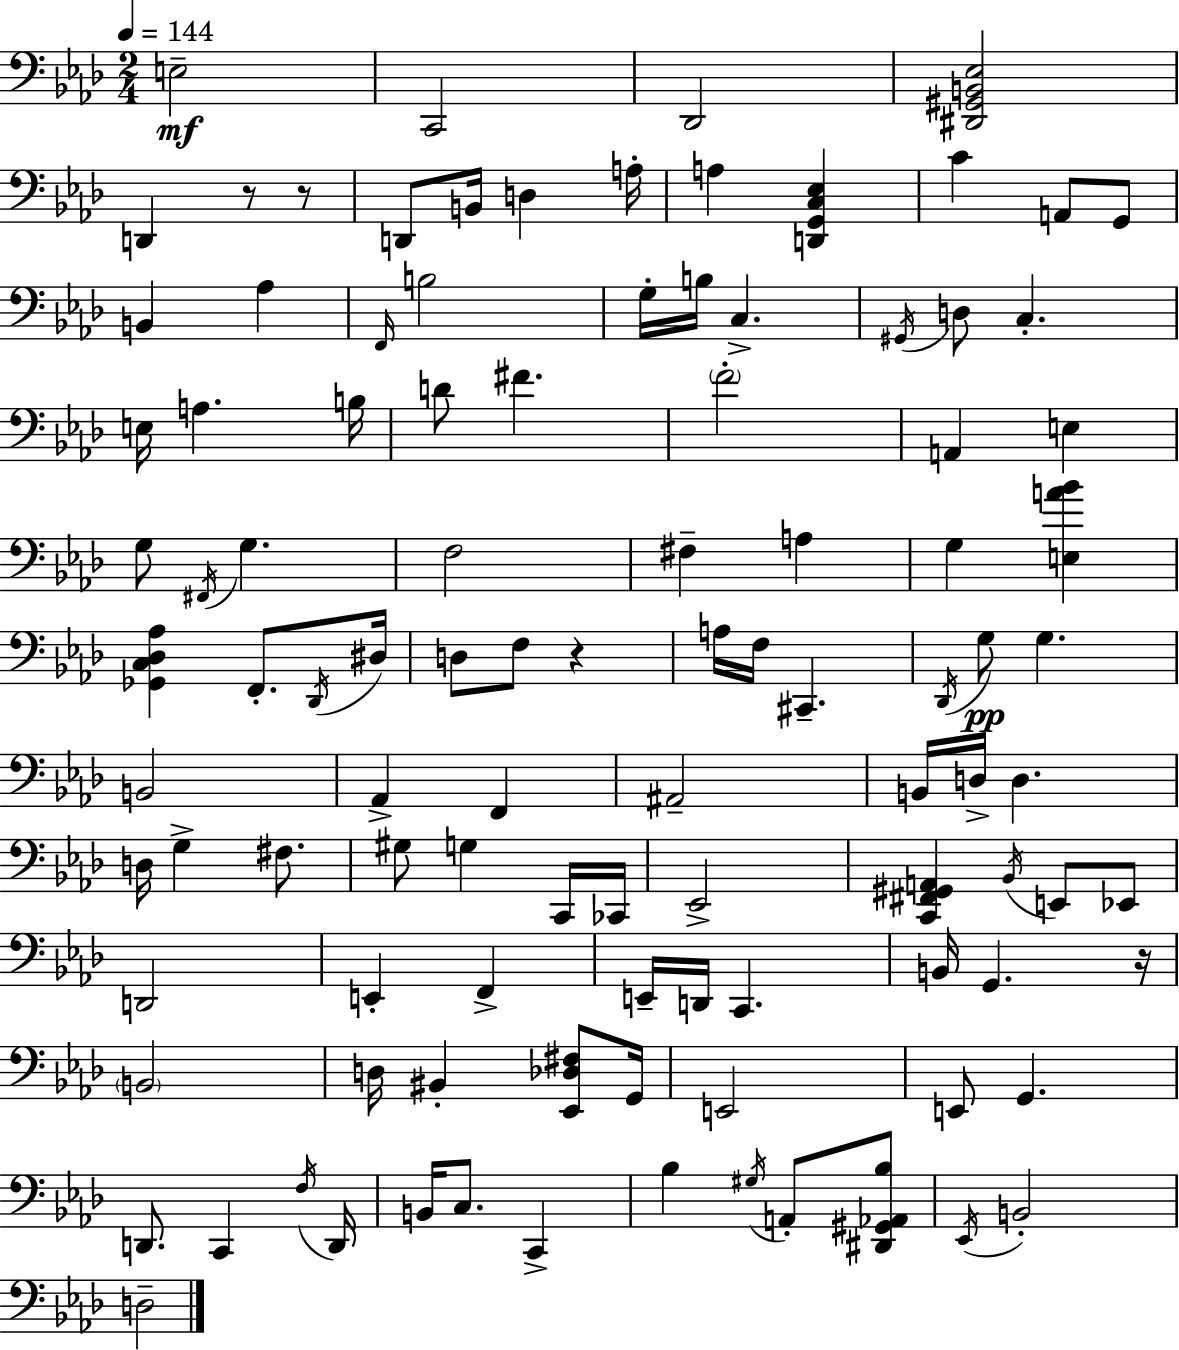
E3/h C2/h Db2/h [D#2,G#2,B2,Eb3]/h D2/q R/e R/e D2/e B2/s D3/q A3/s A3/q [D2,G2,C3,Eb3]/q C4/q A2/e G2/e B2/q Ab3/q {F2/s} B3/h G3/s B3/s C3/q. {G#2/s} D3/e C3/q. E3/s A3/q. B3/s D4/e F#4/q. F4/h A2/q E3/q G3/e {F#2/s} G3/q. F3/h F#3/q A3/q G3/q [E3,A4,Bb4]/q [Gb2,C3,Db3,Ab3]/q F2/e. {Db2/s} D#3/s D3/e F3/e R/q A3/s F3/s C#2/q. {Db2/s} G3/e G3/q. B2/h Ab2/q F2/q A#2/h B2/s D3/s D3/q. D3/s G3/q F#3/e. G#3/e G3/q C2/s Cb2/s Eb2/h [C2,F#2,G#2,A2]/q {Bb2/s} E2/e Eb2/e D2/h E2/q F2/q E2/s D2/s C2/q. B2/s G2/q. R/s B2/h D3/s B#2/q [Eb2,Db3,F#3]/e G2/s E2/h E2/e G2/q. D2/e. C2/q {F3/s} D2/s B2/s C3/e. C2/q Bb3/q {G#3/s} A2/e [D#2,G#2,Ab2,Bb3]/e {Eb2/s} B2/h D3/h